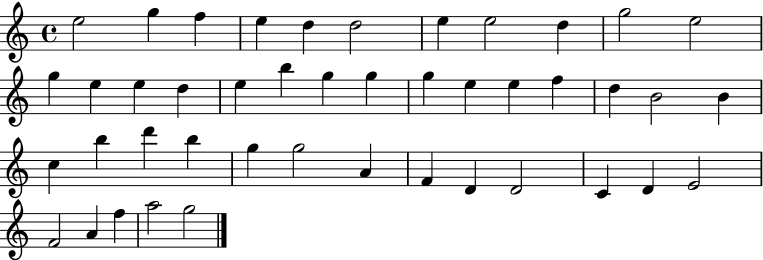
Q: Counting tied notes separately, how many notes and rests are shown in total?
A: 44